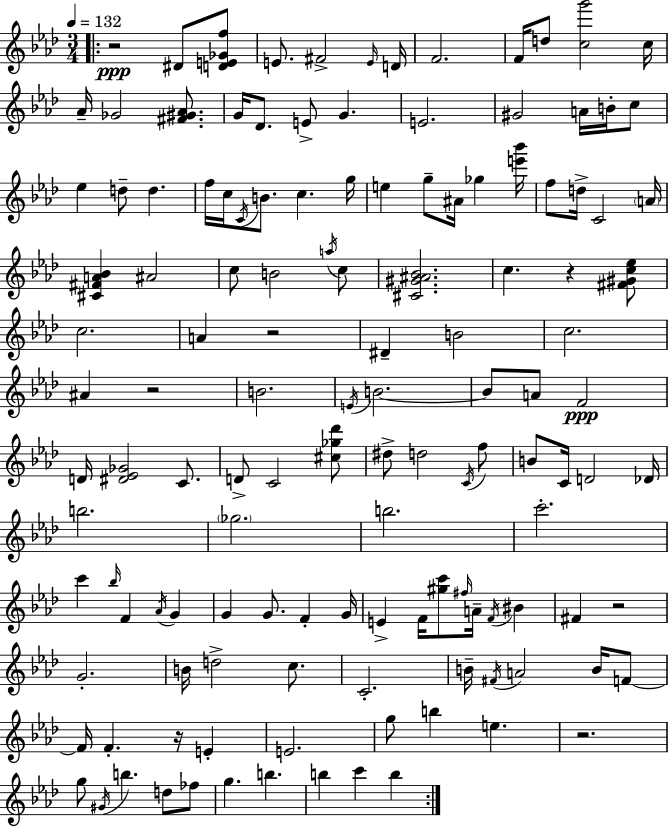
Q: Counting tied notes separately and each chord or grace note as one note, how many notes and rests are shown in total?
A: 131